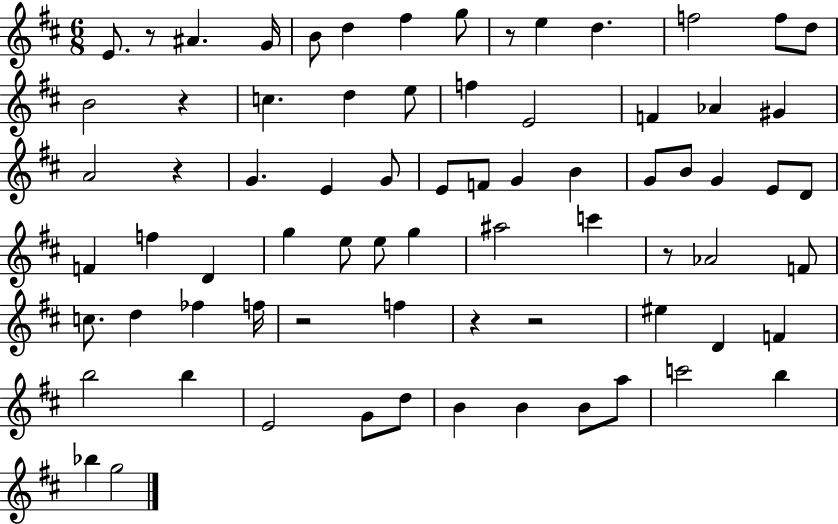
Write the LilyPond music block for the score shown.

{
  \clef treble
  \numericTimeSignature
  \time 6/8
  \key d \major
  e'8. r8 ais'4. g'16 | b'8 d''4 fis''4 g''8 | r8 e''4 d''4. | f''2 f''8 d''8 | \break b'2 r4 | c''4. d''4 e''8 | f''4 e'2 | f'4 aes'4 gis'4 | \break a'2 r4 | g'4. e'4 g'8 | e'8 f'8 g'4 b'4 | g'8 b'8 g'4 e'8 d'8 | \break f'4 f''4 d'4 | g''4 e''8 e''8 g''4 | ais''2 c'''4 | r8 aes'2 f'8 | \break c''8. d''4 fes''4 f''16 | r2 f''4 | r4 r2 | eis''4 d'4 f'4 | \break b''2 b''4 | e'2 g'8 d''8 | b'4 b'4 b'8 a''8 | c'''2 b''4 | \break bes''4 g''2 | \bar "|."
}